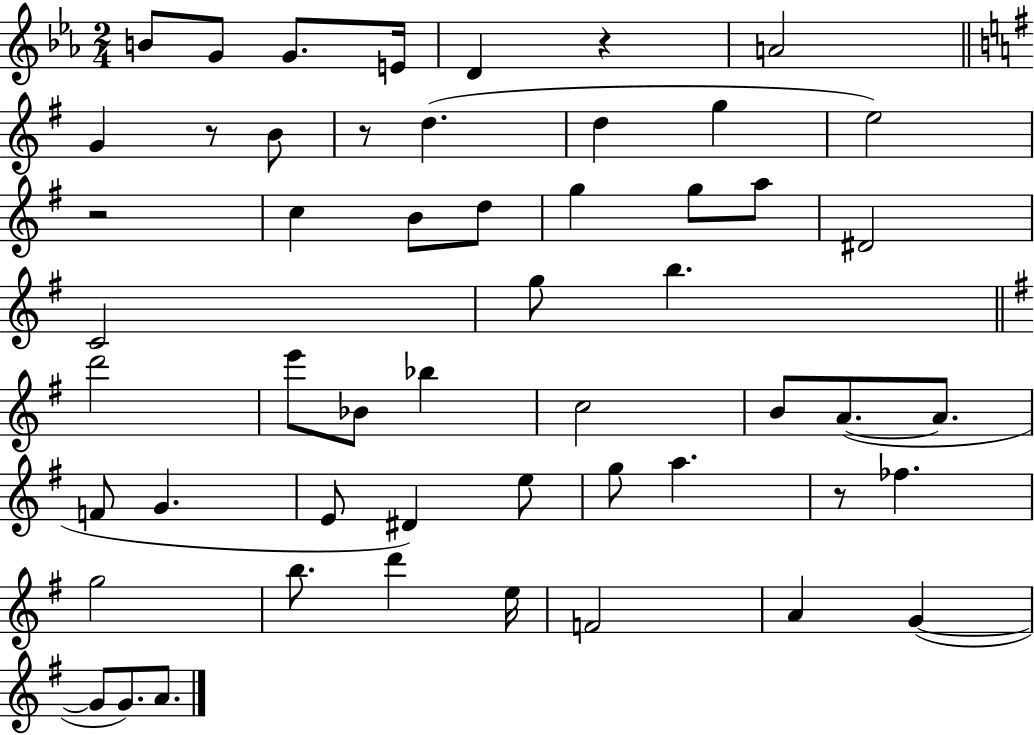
B4/e G4/e G4/e. E4/s D4/q R/q A4/h G4/q R/e B4/e R/e D5/q. D5/q G5/q E5/h R/h C5/q B4/e D5/e G5/q G5/e A5/e D#4/h C4/h G5/e B5/q. D6/h E6/e Bb4/e Bb5/q C5/h B4/e A4/e. A4/e. F4/e G4/q. E4/e D#4/q E5/e G5/e A5/q. R/e Fb5/q. G5/h B5/e. D6/q E5/s F4/h A4/q G4/q G4/e G4/e. A4/e.